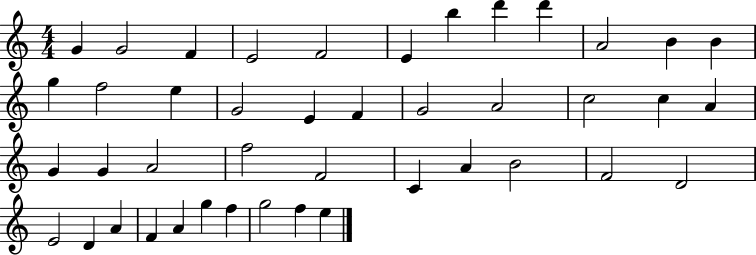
{
  \clef treble
  \numericTimeSignature
  \time 4/4
  \key c \major
  g'4 g'2 f'4 | e'2 f'2 | e'4 b''4 d'''4 d'''4 | a'2 b'4 b'4 | \break g''4 f''2 e''4 | g'2 e'4 f'4 | g'2 a'2 | c''2 c''4 a'4 | \break g'4 g'4 a'2 | f''2 f'2 | c'4 a'4 b'2 | f'2 d'2 | \break e'2 d'4 a'4 | f'4 a'4 g''4 f''4 | g''2 f''4 e''4 | \bar "|."
}